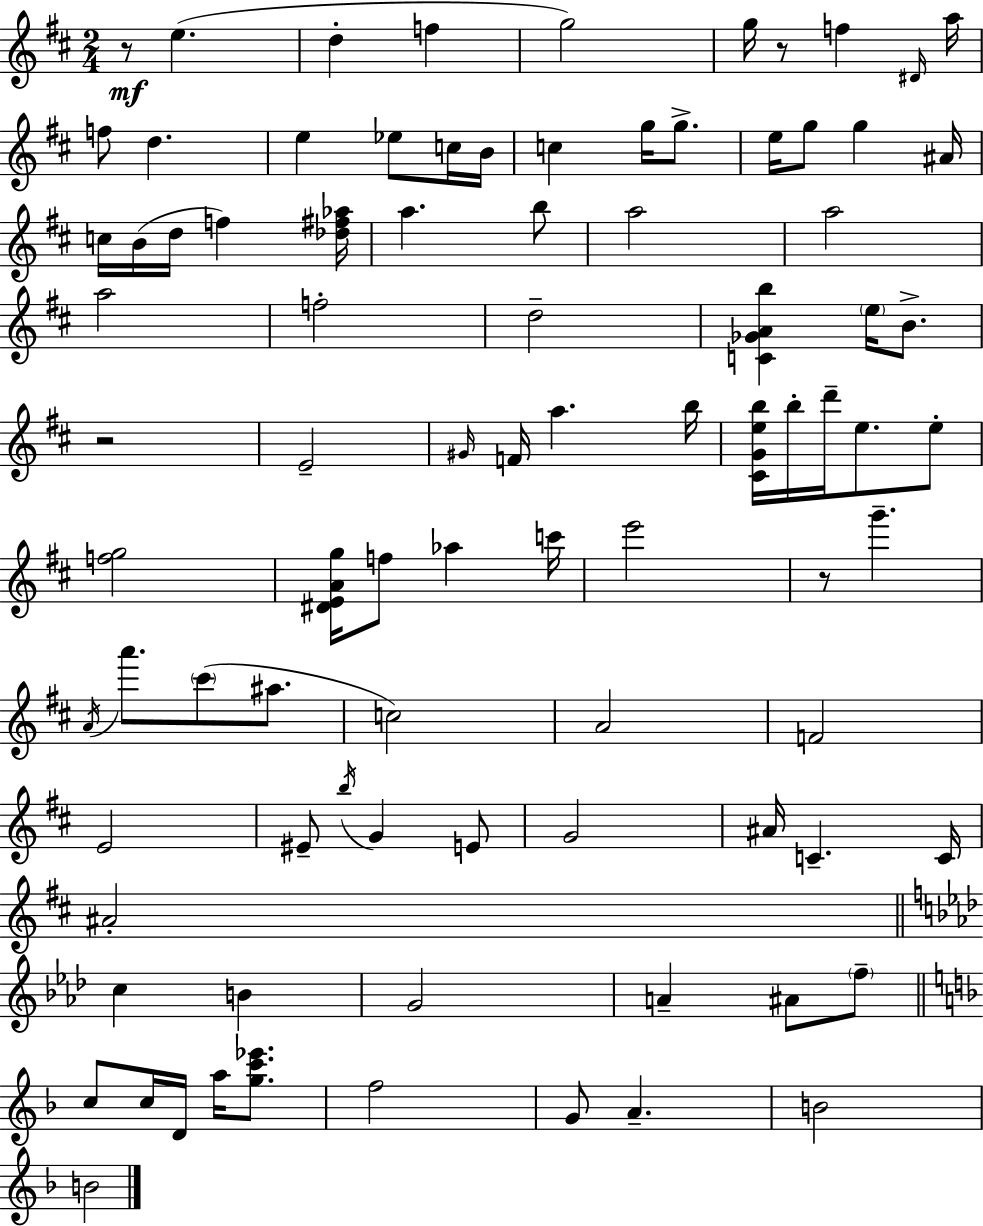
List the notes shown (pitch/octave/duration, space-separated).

R/e E5/q. D5/q F5/q G5/h G5/s R/e F5/q {D#4/s} A5/s F5/e D5/q. E5/q Eb5/e C5/s B4/s C5/q G5/s G5/e. E5/s G5/e G5/q A#4/s C5/s B4/s D5/s F5/q [Db5,F#5,Ab5]/s A5/q. B5/e A5/h A5/h A5/h F5/h D5/h [C4,Gb4,A4,B5]/q E5/s B4/e. R/h E4/h {G#4/s} F4/s A5/q. B5/s [C#4,G4,E5,B5]/s B5/s D6/s E5/e. E5/e [F5,G5]/h [D#4,E4,A4,G5]/s F5/e Ab5/q C6/s E6/h R/e G6/q. {A4/s} A6/e. C#6/e A#5/e. C5/h A4/h F4/h E4/h E#4/e {B5/s} G4/q E4/e G4/h A#4/s C4/q. C4/s A#4/h C5/q B4/q G4/h A4/q A#4/e F5/e C5/e C5/s D4/s A5/s [G5,C6,Eb6]/e. F5/h G4/e A4/q. B4/h B4/h